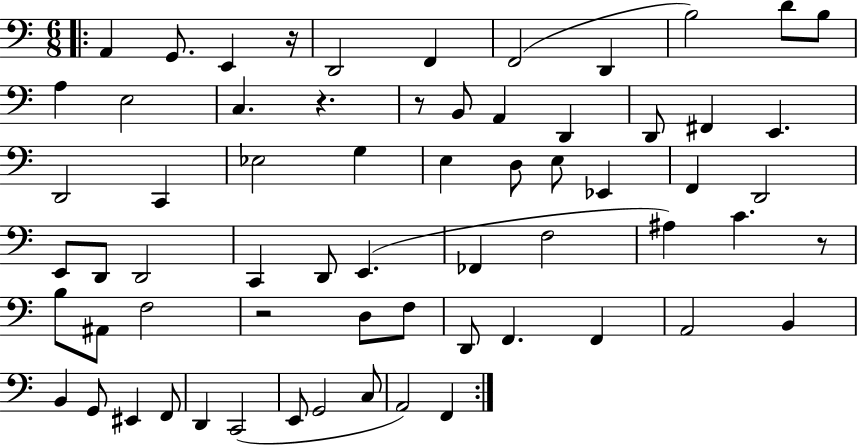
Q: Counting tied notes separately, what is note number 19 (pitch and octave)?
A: E2